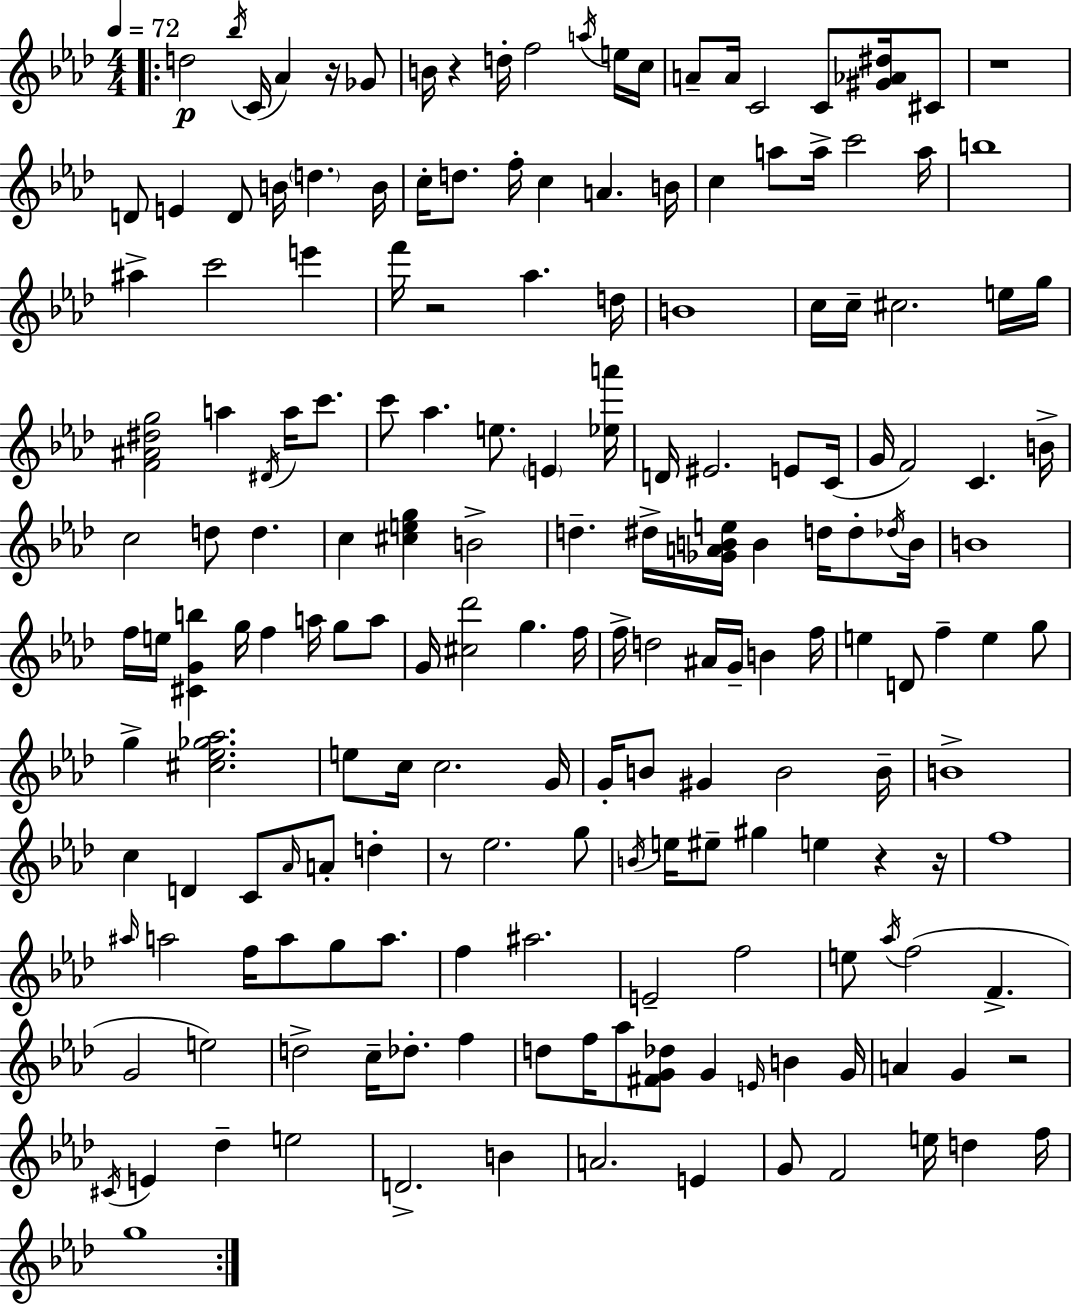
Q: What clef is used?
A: treble